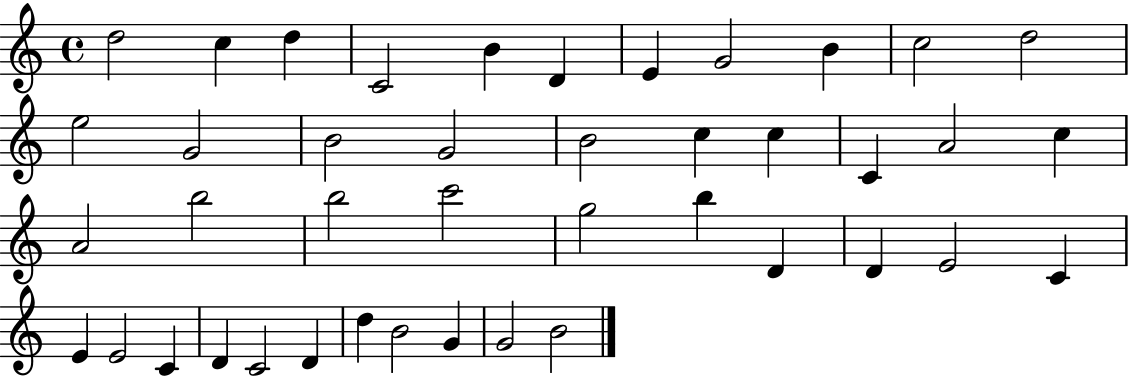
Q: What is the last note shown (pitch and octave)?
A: B4